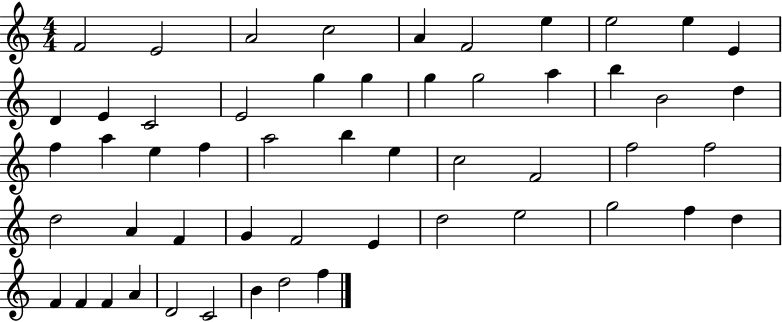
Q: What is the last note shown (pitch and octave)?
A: F5